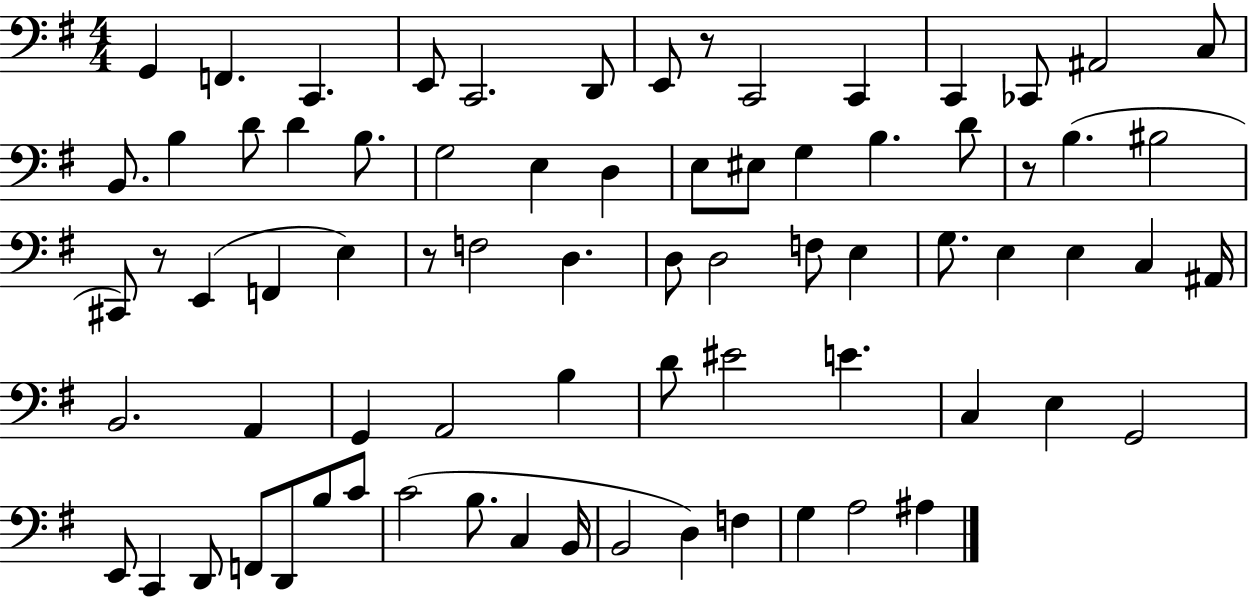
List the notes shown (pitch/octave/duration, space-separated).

G2/q F2/q. C2/q. E2/e C2/h. D2/e E2/e R/e C2/h C2/q C2/q Cb2/e A#2/h C3/e B2/e. B3/q D4/e D4/q B3/e. G3/h E3/q D3/q E3/e E#3/e G3/q B3/q. D4/e R/e B3/q. B#3/h C#2/e R/e E2/q F2/q E3/q R/e F3/h D3/q. D3/e D3/h F3/e E3/q G3/e. E3/q E3/q C3/q A#2/s B2/h. A2/q G2/q A2/h B3/q D4/e E#4/h E4/q. C3/q E3/q G2/h E2/e C2/q D2/e F2/e D2/e B3/e C4/e C4/h B3/e. C3/q B2/s B2/h D3/q F3/q G3/q A3/h A#3/q